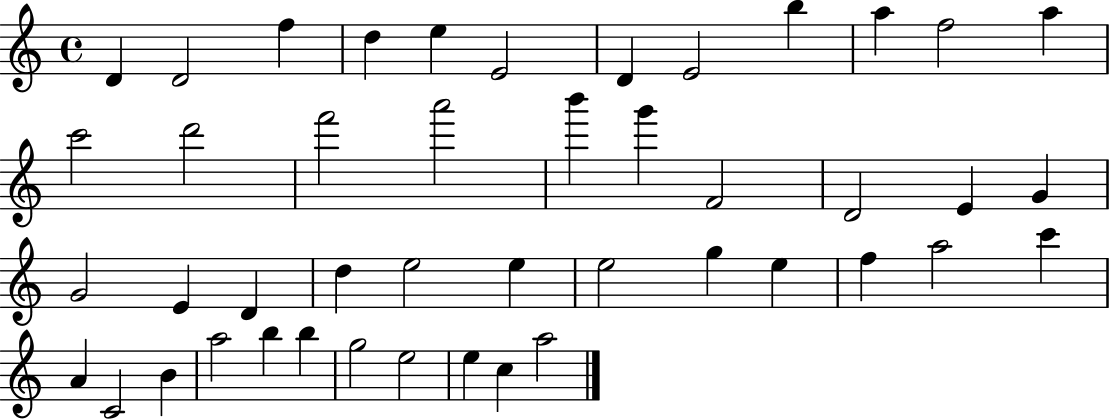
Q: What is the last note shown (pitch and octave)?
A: A5